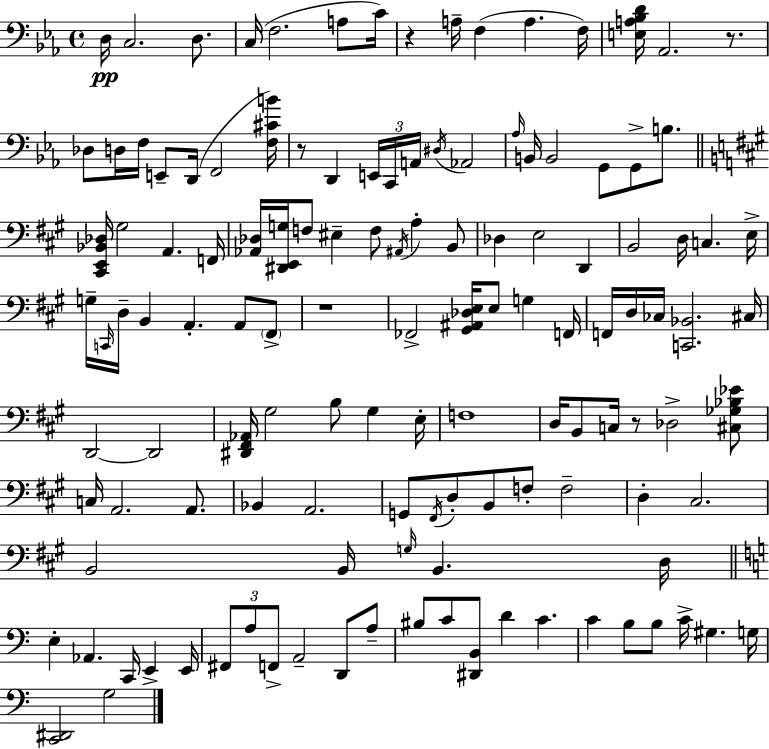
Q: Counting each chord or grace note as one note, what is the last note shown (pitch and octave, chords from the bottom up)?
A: G3